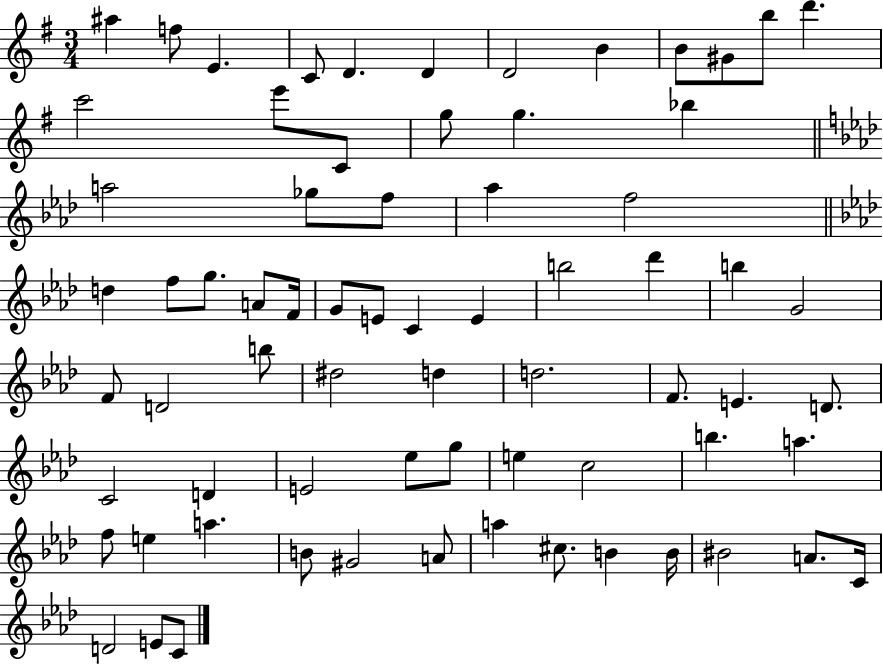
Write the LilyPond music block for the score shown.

{
  \clef treble
  \numericTimeSignature
  \time 3/4
  \key g \major
  ais''4 f''8 e'4. | c'8 d'4. d'4 | d'2 b'4 | b'8 gis'8 b''8 d'''4. | \break c'''2 e'''8 c'8 | g''8 g''4. bes''4 | \bar "||" \break \key f \minor a''2 ges''8 f''8 | aes''4 f''2 | \bar "||" \break \key aes \major d''4 f''8 g''8. a'8 f'16 | g'8 e'8 c'4 e'4 | b''2 des'''4 | b''4 g'2 | \break f'8 d'2 b''8 | dis''2 d''4 | d''2. | f'8. e'4. d'8. | \break c'2 d'4 | e'2 ees''8 g''8 | e''4 c''2 | b''4. a''4. | \break f''8 e''4 a''4. | b'8 gis'2 a'8 | a''4 cis''8. b'4 b'16 | bis'2 a'8. c'16 | \break d'2 e'8 c'8 | \bar "|."
}